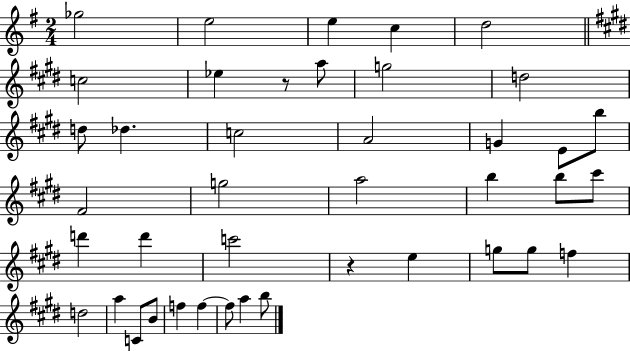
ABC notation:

X:1
T:
M:2/4
L:1/8
K:G
_g4 | e4 | e2 c2 | d4 ||
K:E
=c4 | _e2 z a | =g4 | =d4 |
=d _d3 | =c4 | A4 | =G2 E b |
F4 | =g4 | a4 | b2 b c' |
=d'2 =d'2 | =c'4 | z2 e2 | =g =g =f2 |
=d4 | a2 =C B | =f2 =f2- | =f a2 b |]